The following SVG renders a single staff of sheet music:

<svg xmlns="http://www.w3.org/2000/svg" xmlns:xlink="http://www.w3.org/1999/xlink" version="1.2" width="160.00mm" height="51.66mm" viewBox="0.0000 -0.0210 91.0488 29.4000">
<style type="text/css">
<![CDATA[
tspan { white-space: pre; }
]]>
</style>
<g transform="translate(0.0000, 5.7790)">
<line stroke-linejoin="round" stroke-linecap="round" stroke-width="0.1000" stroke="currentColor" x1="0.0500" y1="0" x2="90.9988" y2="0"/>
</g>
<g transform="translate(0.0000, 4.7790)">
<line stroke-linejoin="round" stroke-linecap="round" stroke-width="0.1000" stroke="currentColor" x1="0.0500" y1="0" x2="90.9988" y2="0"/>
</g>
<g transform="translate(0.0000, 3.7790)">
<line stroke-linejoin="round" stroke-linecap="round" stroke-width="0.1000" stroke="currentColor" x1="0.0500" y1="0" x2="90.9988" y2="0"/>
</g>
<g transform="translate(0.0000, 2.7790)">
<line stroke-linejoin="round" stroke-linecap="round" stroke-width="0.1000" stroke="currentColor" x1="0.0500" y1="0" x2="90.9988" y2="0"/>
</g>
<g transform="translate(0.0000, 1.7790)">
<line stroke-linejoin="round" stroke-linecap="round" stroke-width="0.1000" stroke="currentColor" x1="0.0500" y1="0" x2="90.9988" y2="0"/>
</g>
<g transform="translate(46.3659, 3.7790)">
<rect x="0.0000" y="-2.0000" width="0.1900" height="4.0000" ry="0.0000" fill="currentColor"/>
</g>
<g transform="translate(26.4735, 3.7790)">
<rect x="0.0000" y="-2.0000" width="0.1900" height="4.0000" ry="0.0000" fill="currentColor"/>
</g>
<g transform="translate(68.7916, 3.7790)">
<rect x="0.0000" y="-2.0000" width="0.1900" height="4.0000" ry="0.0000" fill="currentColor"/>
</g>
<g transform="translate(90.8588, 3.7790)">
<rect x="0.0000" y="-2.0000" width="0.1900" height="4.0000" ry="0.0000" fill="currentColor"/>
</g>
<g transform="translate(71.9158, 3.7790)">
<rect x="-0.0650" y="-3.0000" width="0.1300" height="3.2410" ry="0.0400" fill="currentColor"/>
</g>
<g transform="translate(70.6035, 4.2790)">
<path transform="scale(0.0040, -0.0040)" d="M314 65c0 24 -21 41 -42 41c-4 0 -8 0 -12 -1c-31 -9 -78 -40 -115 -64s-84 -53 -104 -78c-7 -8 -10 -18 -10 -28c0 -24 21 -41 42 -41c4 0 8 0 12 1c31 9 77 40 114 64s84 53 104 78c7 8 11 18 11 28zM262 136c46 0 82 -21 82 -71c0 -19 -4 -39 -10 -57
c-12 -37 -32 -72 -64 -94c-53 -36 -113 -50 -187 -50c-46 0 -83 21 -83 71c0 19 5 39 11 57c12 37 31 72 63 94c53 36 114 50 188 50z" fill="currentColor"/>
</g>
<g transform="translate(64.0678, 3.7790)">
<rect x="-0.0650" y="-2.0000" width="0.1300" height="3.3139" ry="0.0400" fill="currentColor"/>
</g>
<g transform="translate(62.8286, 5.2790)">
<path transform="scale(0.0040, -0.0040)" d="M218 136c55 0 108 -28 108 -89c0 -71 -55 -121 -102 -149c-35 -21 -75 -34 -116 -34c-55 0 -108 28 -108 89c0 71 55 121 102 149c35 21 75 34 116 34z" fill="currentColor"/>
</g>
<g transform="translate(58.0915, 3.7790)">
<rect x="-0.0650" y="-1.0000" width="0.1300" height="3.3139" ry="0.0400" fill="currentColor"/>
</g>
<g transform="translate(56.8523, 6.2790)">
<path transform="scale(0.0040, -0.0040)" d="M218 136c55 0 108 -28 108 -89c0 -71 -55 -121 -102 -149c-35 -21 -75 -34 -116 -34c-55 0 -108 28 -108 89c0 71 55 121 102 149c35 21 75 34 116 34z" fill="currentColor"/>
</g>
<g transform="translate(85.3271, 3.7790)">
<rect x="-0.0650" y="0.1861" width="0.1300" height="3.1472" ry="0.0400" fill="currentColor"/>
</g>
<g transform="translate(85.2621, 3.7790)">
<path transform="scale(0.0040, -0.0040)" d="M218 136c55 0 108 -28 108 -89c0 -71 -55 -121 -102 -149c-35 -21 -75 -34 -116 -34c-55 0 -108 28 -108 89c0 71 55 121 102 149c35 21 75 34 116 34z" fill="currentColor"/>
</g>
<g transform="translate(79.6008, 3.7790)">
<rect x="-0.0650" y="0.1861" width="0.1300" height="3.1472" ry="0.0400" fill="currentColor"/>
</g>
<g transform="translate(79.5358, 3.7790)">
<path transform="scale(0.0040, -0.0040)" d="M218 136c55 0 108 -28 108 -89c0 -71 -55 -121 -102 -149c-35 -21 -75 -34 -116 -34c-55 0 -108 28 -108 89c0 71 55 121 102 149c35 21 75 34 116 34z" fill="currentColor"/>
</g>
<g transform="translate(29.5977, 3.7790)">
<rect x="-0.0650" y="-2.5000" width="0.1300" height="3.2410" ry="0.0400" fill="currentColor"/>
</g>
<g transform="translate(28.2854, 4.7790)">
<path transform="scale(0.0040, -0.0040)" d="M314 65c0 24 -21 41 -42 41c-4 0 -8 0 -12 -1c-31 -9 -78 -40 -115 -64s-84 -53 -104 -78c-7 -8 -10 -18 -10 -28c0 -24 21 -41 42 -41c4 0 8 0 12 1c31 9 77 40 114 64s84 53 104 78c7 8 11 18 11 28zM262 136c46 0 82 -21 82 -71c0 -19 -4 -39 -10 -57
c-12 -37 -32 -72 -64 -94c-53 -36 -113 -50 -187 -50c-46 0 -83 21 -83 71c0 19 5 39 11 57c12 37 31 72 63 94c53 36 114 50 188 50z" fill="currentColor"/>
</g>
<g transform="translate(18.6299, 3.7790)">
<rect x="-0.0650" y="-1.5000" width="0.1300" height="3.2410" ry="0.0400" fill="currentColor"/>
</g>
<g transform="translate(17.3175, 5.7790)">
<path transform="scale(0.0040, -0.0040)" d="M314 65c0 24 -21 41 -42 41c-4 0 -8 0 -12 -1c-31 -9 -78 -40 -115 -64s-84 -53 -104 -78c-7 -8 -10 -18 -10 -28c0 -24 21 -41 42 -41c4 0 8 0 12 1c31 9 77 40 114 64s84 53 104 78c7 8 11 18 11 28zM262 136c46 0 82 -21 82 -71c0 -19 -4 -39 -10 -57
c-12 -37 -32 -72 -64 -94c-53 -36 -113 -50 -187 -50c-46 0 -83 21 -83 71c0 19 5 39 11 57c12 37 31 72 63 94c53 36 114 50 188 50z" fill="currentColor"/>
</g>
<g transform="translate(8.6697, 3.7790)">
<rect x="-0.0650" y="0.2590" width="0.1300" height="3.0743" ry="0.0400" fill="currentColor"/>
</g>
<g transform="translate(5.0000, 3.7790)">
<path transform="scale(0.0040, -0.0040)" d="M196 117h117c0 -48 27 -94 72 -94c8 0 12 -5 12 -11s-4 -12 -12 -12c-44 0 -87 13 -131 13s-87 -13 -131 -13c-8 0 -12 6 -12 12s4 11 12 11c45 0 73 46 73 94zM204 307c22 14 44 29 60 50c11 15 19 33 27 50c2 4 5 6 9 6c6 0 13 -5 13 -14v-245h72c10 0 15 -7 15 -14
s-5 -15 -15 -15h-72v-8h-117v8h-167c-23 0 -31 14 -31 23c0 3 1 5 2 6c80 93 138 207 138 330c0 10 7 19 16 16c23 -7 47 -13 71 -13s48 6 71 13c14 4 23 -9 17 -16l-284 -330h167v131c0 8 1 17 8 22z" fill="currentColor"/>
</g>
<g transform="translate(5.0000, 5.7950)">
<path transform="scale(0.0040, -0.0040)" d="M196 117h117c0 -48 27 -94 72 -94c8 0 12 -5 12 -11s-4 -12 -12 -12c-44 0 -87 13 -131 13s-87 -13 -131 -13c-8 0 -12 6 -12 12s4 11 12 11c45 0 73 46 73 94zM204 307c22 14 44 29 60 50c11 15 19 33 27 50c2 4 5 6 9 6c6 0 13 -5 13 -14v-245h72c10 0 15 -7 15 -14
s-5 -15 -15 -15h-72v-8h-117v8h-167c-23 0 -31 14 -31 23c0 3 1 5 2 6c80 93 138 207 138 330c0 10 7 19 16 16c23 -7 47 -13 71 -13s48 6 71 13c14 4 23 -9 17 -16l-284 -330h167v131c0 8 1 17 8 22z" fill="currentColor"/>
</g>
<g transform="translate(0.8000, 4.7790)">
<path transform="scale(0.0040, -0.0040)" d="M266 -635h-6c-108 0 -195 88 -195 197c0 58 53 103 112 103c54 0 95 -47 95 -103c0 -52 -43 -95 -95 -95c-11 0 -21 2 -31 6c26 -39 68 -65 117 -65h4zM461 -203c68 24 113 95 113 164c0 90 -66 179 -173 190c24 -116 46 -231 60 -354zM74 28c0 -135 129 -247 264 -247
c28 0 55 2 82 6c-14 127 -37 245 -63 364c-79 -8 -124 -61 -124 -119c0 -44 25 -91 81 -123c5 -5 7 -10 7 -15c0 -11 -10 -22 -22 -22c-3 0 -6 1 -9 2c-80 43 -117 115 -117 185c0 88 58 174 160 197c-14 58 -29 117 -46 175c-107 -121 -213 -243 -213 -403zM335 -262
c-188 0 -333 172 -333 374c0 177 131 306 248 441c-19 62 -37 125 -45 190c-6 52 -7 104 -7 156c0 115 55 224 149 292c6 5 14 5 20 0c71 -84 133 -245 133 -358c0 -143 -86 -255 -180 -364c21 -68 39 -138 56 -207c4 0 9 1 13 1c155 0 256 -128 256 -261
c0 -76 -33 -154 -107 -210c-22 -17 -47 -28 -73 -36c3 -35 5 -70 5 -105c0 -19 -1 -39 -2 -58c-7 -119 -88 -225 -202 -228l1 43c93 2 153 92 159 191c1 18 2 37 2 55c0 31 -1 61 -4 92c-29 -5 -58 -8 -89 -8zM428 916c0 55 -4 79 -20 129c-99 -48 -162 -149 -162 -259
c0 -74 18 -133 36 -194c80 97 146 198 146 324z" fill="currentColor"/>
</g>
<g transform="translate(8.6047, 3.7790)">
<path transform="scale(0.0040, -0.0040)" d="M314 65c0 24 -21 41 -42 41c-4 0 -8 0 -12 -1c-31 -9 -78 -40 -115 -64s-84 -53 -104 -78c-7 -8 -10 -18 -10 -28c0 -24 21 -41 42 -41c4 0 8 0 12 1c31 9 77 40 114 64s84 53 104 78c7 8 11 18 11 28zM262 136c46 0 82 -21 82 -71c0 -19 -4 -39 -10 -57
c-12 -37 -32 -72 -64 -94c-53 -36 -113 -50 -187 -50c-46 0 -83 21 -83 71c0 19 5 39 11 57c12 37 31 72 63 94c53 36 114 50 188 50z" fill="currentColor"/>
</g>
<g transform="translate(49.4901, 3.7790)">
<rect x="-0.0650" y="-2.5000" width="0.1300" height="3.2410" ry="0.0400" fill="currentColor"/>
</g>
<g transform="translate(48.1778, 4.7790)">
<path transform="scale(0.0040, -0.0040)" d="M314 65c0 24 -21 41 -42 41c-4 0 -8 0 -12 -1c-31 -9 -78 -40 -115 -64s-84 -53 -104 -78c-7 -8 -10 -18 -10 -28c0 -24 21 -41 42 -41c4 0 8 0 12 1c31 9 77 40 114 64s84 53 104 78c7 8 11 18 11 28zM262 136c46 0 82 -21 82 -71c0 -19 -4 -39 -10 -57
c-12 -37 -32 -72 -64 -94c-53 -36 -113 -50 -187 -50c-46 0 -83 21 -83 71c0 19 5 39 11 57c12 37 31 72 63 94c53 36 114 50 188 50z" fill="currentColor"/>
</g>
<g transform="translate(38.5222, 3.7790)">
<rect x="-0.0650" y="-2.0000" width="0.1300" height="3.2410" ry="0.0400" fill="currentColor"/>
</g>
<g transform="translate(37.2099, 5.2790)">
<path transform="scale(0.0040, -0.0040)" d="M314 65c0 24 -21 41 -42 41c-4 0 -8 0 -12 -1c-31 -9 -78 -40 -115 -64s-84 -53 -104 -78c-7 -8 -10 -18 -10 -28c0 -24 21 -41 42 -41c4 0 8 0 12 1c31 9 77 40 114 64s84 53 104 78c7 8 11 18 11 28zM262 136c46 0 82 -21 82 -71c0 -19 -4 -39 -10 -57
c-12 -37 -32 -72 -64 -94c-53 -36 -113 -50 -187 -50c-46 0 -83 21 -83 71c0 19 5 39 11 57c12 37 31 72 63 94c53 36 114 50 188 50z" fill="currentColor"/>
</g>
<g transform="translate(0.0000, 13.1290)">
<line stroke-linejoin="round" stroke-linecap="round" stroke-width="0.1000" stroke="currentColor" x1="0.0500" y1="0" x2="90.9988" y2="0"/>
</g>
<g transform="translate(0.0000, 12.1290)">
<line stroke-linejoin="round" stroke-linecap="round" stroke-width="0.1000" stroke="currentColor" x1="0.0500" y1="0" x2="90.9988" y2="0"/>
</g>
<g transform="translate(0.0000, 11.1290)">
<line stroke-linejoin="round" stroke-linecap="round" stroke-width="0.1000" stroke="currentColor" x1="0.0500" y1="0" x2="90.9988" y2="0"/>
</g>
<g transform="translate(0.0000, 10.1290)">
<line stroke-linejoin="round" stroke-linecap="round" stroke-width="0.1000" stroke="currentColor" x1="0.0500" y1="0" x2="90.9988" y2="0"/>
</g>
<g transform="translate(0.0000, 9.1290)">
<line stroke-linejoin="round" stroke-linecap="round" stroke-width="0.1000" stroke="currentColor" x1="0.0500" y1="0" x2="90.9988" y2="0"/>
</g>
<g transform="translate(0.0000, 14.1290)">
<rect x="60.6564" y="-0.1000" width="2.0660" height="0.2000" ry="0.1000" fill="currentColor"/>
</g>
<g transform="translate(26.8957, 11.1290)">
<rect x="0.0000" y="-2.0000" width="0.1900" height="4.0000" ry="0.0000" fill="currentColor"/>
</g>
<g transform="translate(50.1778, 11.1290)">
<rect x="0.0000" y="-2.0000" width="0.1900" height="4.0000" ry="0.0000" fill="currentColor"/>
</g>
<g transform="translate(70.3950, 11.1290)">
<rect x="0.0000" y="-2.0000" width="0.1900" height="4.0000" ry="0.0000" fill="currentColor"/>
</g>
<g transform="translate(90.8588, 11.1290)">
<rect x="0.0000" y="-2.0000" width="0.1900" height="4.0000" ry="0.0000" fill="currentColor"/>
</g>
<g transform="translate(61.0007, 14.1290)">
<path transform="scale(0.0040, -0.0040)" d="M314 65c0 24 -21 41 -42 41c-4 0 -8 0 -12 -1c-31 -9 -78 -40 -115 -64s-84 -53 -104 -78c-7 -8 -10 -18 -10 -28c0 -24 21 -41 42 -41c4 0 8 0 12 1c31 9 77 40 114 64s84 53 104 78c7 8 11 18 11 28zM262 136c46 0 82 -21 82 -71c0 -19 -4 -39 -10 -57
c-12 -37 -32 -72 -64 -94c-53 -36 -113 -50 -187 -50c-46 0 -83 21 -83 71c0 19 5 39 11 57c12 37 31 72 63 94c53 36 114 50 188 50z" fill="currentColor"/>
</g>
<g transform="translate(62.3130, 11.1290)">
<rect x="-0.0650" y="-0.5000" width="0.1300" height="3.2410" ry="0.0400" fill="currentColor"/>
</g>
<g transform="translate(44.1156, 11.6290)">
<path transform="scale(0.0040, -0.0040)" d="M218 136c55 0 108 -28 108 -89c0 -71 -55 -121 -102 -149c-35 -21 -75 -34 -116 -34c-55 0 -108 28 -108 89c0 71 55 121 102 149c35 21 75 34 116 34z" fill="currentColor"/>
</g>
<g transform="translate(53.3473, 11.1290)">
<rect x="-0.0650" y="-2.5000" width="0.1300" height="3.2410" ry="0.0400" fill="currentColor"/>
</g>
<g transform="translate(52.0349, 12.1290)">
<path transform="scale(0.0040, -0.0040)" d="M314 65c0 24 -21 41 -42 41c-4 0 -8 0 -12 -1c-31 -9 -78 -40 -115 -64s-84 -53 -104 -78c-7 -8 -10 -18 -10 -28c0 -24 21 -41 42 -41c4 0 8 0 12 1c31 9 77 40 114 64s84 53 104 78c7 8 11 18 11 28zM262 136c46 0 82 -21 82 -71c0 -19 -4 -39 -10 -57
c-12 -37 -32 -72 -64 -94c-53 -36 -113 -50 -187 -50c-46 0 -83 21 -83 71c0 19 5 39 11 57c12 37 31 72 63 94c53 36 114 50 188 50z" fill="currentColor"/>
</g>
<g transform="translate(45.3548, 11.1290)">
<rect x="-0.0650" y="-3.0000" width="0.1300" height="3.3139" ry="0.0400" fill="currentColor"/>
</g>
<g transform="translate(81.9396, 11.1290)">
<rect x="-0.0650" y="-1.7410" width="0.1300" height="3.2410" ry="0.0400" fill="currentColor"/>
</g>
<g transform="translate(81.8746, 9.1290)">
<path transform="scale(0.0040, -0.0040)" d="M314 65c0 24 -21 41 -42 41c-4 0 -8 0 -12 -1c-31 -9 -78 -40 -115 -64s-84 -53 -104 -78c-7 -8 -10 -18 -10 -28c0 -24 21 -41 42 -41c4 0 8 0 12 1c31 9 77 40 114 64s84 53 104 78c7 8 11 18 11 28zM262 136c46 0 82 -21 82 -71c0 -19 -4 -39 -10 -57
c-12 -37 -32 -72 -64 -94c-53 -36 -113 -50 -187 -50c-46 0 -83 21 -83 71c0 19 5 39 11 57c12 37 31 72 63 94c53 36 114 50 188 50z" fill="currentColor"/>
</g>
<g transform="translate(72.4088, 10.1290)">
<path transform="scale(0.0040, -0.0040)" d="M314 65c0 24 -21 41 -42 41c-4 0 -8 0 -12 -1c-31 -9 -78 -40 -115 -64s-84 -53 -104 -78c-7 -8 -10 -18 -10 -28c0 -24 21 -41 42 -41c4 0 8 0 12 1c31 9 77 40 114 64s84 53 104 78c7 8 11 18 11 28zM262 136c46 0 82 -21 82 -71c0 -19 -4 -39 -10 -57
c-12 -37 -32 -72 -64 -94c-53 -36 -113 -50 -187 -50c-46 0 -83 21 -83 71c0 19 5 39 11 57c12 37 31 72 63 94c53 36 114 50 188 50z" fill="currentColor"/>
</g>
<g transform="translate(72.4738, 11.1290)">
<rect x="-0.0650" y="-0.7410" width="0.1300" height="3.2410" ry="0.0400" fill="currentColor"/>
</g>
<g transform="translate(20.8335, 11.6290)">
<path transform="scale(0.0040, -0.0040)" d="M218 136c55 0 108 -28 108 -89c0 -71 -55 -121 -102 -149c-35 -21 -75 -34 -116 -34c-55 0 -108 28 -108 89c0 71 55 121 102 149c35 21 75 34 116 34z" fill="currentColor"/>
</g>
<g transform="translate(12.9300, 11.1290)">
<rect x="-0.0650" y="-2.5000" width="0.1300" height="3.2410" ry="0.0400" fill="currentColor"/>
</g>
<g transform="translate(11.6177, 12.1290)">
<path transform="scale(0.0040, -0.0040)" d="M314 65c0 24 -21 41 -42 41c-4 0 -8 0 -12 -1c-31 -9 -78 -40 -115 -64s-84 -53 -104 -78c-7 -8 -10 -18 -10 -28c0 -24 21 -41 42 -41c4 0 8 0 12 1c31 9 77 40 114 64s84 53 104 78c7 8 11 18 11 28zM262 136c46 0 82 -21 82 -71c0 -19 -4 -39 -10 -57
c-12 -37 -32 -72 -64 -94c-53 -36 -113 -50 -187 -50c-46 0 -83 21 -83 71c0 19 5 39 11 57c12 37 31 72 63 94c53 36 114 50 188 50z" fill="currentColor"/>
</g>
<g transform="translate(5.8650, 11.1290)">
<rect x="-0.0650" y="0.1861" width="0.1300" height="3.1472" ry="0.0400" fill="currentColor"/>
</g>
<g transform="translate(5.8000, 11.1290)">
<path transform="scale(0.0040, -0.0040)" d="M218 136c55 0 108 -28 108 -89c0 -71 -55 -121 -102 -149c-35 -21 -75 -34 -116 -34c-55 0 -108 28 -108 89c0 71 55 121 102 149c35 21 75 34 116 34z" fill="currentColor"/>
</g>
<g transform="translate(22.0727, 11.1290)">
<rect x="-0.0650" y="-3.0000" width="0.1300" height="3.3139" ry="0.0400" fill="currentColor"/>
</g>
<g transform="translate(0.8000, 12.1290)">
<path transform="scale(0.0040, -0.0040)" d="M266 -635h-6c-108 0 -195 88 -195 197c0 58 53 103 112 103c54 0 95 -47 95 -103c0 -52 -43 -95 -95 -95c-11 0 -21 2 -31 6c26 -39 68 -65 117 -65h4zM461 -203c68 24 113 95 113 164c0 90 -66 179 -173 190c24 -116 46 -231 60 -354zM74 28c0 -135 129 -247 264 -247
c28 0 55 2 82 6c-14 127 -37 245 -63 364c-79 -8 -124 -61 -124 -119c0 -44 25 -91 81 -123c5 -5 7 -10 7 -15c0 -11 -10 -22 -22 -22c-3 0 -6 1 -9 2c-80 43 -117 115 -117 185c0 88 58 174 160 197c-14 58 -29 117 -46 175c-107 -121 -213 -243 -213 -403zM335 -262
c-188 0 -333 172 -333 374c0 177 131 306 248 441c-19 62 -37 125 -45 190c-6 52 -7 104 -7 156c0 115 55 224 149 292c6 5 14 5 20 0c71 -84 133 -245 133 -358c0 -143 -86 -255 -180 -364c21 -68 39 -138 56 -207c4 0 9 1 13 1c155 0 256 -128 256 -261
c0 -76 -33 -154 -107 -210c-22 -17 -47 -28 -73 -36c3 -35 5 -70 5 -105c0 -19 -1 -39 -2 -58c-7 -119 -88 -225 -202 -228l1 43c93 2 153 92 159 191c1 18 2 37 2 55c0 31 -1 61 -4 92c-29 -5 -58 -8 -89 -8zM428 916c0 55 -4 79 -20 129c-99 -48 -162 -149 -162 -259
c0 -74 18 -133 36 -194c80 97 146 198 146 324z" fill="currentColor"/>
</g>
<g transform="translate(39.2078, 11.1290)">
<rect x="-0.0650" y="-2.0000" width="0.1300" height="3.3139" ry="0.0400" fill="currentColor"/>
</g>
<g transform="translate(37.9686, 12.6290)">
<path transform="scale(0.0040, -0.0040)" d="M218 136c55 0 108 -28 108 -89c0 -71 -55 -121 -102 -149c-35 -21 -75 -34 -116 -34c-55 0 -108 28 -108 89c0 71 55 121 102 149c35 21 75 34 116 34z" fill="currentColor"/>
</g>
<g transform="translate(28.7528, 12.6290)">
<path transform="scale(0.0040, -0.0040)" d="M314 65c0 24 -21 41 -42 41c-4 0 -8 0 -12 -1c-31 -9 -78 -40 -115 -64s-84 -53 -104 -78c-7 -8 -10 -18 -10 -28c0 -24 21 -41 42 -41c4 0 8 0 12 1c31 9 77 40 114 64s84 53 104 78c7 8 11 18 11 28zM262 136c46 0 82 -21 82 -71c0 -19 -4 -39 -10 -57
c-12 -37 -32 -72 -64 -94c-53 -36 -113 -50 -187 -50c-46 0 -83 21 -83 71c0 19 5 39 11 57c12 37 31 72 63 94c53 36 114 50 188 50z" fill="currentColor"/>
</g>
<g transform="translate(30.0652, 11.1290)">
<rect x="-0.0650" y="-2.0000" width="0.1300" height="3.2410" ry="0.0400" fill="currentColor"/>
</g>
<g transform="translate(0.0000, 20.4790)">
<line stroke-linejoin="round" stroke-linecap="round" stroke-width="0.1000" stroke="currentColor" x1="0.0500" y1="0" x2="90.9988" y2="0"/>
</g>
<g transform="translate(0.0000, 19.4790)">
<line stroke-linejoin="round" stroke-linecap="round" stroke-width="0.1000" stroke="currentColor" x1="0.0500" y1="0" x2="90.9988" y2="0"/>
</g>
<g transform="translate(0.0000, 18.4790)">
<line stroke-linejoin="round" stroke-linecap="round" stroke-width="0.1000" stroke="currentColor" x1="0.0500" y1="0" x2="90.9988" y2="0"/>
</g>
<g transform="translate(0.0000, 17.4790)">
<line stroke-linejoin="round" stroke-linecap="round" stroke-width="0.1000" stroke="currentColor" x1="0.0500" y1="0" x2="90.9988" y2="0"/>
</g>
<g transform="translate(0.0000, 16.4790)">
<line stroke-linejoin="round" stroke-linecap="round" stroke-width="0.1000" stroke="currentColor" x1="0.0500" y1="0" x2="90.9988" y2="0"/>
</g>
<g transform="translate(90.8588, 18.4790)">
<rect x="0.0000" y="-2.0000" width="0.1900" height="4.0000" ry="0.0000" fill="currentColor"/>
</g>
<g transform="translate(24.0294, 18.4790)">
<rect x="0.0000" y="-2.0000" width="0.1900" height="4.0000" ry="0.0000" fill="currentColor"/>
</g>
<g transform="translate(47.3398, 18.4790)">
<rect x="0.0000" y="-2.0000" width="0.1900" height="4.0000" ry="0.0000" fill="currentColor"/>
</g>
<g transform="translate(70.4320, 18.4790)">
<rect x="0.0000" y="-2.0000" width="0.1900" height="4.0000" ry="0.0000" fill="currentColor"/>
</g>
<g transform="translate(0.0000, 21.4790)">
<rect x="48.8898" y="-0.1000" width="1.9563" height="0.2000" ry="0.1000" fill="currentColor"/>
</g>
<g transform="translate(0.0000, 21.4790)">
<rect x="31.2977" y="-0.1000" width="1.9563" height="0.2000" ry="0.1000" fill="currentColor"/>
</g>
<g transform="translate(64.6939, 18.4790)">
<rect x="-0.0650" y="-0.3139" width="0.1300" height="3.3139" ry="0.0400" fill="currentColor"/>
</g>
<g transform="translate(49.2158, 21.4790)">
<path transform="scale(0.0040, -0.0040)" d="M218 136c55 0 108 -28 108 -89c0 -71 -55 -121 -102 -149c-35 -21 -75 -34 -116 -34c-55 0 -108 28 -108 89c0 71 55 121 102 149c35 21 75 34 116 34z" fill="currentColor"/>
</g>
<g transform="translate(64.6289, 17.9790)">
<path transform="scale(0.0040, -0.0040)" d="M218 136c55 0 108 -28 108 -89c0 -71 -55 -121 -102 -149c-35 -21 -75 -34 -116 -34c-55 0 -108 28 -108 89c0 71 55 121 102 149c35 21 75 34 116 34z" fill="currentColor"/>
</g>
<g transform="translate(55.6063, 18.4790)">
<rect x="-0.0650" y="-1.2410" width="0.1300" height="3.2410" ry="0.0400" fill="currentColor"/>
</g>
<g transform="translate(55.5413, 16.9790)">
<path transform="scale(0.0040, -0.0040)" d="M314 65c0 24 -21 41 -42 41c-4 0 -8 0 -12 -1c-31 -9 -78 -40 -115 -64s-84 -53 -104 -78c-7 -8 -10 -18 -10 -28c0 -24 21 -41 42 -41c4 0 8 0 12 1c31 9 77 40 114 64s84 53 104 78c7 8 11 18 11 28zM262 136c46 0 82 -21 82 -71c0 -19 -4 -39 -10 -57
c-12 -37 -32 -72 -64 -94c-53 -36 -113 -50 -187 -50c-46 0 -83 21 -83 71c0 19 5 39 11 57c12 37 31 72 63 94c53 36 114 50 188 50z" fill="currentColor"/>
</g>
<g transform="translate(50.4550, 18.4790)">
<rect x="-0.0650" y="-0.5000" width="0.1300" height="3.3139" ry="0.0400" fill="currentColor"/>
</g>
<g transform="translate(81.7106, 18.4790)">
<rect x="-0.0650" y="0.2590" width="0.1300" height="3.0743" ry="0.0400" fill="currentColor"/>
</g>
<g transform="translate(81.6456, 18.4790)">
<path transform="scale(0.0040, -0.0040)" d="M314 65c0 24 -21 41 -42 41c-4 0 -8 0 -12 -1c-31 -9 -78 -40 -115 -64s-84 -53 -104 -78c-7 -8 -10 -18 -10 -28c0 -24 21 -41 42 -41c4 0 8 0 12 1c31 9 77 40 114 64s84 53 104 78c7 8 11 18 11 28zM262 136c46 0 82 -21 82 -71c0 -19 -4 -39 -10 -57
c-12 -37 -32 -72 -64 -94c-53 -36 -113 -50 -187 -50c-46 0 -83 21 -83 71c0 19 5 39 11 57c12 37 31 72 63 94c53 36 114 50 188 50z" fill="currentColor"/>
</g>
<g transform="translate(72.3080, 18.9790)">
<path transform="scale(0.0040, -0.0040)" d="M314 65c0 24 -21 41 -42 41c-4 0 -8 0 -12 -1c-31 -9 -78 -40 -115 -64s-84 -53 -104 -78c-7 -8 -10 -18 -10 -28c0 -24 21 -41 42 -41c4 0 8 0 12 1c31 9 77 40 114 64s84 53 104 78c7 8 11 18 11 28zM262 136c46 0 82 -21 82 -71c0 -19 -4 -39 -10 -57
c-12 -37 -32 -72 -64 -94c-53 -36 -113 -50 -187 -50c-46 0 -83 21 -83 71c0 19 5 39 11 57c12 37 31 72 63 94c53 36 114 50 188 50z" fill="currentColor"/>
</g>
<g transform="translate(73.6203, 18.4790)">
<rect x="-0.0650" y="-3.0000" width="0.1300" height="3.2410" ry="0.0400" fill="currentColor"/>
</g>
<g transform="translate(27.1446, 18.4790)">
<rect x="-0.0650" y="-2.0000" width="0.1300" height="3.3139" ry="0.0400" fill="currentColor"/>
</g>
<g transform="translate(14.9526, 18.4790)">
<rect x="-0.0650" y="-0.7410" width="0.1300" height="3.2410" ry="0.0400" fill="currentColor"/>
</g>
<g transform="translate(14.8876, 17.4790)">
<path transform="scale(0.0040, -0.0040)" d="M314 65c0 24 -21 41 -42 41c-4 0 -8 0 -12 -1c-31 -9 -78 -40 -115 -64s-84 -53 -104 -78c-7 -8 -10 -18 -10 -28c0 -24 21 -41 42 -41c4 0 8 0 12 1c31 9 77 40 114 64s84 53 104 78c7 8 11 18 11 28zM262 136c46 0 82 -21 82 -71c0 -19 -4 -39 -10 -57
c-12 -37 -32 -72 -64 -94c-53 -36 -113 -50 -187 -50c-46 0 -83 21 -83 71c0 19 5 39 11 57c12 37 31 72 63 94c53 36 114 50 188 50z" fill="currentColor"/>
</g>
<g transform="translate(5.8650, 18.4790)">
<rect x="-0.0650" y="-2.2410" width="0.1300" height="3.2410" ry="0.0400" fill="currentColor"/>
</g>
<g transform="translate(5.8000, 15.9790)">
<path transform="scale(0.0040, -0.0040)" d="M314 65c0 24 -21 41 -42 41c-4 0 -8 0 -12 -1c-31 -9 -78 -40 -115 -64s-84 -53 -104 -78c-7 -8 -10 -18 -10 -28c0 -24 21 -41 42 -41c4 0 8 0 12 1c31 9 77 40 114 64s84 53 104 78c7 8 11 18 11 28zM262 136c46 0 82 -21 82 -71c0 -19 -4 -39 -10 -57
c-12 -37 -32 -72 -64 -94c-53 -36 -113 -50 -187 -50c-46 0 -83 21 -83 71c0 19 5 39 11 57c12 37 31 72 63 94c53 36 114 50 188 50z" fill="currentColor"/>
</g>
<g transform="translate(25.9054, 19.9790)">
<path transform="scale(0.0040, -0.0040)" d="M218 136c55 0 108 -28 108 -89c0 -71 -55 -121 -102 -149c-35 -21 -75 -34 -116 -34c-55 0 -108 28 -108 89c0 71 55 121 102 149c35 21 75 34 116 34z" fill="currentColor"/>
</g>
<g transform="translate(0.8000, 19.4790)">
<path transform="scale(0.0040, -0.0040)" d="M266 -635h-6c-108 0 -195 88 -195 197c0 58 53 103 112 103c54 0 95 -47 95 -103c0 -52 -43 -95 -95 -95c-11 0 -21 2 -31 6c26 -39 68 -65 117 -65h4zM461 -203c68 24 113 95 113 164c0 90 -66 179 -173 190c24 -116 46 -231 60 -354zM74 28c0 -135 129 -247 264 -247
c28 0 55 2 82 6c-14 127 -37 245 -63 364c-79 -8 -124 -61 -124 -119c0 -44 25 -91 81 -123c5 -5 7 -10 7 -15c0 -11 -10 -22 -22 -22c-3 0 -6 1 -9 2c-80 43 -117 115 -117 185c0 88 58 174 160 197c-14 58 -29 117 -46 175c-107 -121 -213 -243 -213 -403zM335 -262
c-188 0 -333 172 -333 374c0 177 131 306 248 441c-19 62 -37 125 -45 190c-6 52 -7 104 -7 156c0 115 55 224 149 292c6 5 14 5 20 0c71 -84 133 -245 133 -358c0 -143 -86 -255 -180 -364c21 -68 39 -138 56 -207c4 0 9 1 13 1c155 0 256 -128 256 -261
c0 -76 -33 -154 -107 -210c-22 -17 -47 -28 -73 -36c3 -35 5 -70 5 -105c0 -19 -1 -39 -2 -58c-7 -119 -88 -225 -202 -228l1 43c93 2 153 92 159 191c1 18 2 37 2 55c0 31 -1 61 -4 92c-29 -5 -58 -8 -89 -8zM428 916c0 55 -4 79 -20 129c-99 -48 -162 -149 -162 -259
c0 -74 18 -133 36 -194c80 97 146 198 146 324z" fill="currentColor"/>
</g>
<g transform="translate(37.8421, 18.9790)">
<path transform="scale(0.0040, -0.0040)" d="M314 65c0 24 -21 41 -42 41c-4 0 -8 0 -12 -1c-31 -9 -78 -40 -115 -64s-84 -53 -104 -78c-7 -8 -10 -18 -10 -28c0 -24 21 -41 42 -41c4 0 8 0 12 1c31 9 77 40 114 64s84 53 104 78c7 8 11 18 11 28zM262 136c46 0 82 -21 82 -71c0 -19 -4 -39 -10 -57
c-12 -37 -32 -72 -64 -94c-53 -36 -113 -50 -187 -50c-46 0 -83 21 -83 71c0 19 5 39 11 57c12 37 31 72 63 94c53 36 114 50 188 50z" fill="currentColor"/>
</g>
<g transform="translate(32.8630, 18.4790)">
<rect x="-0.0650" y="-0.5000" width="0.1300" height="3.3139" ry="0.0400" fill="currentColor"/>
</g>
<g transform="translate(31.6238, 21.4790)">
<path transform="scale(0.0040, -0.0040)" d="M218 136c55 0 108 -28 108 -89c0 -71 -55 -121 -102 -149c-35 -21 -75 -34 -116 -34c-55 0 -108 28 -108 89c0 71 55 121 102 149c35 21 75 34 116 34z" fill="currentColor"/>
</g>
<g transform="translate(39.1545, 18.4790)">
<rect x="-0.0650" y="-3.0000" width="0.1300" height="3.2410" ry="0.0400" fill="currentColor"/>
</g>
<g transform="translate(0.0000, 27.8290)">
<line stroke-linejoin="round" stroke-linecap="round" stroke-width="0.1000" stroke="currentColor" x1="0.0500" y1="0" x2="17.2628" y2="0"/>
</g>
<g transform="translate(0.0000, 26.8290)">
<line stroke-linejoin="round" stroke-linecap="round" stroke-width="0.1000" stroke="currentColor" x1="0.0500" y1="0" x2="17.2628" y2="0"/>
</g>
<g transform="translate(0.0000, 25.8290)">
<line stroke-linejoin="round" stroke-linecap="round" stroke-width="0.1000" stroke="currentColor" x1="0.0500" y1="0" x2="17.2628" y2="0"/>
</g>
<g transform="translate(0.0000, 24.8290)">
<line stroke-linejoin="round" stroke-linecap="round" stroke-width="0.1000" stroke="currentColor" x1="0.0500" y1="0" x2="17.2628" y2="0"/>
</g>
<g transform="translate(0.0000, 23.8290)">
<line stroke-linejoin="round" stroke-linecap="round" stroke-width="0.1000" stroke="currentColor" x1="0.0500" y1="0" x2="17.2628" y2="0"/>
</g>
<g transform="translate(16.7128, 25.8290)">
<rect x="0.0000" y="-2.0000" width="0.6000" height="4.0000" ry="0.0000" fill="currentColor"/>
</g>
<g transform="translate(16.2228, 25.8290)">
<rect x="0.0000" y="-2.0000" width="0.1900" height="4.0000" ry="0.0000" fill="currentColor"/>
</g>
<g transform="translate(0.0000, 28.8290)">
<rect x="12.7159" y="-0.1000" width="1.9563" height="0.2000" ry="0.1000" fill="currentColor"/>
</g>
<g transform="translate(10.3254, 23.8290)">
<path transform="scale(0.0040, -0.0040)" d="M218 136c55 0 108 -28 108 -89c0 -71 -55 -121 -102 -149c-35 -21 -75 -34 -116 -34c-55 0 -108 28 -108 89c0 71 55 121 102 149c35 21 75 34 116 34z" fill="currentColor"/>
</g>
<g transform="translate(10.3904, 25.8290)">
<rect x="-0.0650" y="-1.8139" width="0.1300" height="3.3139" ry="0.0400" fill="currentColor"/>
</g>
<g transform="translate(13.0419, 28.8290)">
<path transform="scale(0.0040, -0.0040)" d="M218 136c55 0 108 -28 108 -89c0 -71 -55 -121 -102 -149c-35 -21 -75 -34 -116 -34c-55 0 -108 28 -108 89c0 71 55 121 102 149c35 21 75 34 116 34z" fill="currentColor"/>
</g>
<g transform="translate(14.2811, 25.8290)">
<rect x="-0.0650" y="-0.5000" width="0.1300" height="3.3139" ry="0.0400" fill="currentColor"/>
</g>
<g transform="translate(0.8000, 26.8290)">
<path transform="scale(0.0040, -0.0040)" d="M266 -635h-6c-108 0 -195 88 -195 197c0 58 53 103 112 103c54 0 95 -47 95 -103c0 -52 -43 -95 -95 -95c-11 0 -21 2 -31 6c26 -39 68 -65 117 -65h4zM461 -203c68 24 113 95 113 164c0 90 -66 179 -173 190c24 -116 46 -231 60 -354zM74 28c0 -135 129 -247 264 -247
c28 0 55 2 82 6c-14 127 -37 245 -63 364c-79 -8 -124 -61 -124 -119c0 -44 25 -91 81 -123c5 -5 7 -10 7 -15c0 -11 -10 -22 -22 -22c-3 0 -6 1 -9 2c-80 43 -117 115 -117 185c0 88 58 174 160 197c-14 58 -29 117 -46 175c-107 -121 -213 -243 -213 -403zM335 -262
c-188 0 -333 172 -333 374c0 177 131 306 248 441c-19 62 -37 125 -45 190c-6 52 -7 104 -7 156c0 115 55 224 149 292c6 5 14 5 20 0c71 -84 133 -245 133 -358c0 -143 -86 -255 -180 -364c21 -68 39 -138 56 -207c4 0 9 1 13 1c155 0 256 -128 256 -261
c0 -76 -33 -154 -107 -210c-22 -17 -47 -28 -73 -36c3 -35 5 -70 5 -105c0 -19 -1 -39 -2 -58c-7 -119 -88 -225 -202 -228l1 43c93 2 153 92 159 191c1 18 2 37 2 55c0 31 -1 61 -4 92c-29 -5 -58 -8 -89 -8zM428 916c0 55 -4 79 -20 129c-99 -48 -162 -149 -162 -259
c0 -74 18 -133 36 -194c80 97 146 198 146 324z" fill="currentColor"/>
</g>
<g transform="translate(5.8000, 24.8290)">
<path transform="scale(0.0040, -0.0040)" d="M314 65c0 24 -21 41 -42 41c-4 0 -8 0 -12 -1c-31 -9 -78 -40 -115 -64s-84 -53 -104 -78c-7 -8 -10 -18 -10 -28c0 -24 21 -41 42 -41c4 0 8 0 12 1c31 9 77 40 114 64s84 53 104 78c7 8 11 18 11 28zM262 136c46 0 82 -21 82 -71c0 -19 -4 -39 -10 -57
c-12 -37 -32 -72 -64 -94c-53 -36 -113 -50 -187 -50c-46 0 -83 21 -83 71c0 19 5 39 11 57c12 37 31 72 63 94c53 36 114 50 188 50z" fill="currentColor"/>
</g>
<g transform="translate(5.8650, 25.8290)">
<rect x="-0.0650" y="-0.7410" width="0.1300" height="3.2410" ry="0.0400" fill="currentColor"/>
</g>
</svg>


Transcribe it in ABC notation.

X:1
T:
M:4/4
L:1/8
K:C
B4 E4 | G4 F4 | G4 D2 F2 | A4 B2 B2 |
B2 G4 A2 | F4 F2 A2 | G4 C4 | d4 f4 |
g4 d4 | F2 C2 A4 | C2 e4 c2 | A4 B4 |
d4 f2 C2 |]